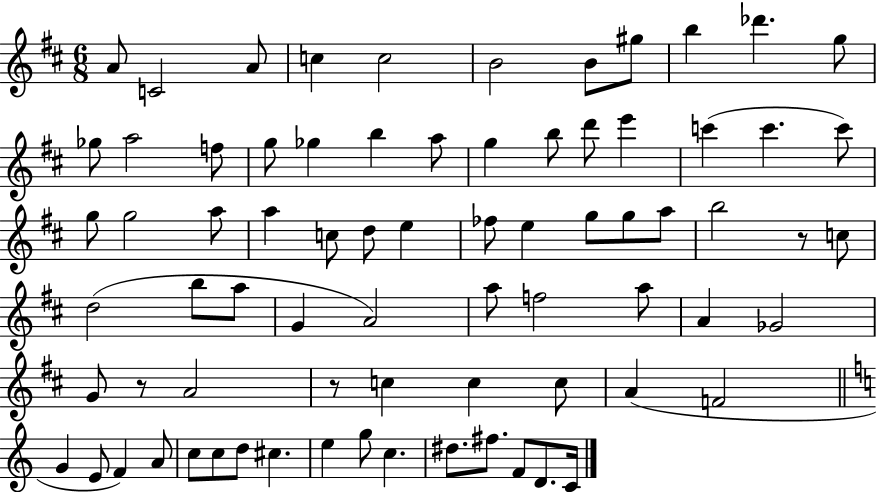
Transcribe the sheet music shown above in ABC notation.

X:1
T:
M:6/8
L:1/8
K:D
A =C4 A | =c2 =c4 | B4 B ^g | b2 _d'3 g |
_g a4 =f | g _g2 b2 a | g2 b d' e'2 | (=c'2 =c'3 =c') |
g g4 a | a2 =c d e2 | _f e2 g g a | b4 z =c |
(d4 b a | G2 A4) | a =f4 a | A2 _G4 |
G z A4 | z =c2 =c2 =c | (A2 =F4 ||
K:C
G2 E F2) A | c c d ^c3 | e2 g c3 | ^d3/2 ^f3/2 =F =D3/2 C/2 |]